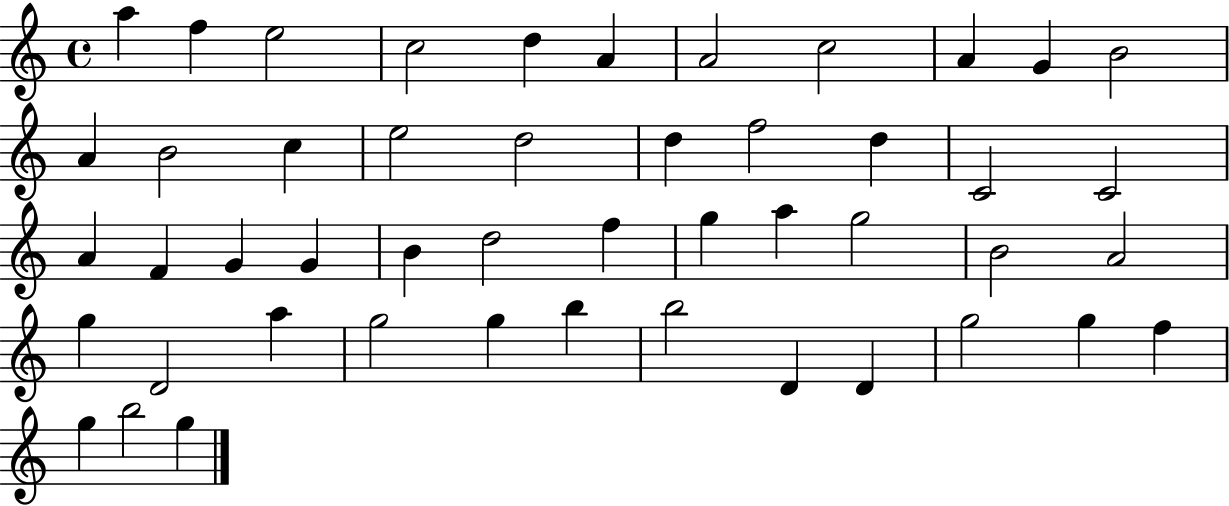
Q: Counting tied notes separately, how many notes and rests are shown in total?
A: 48